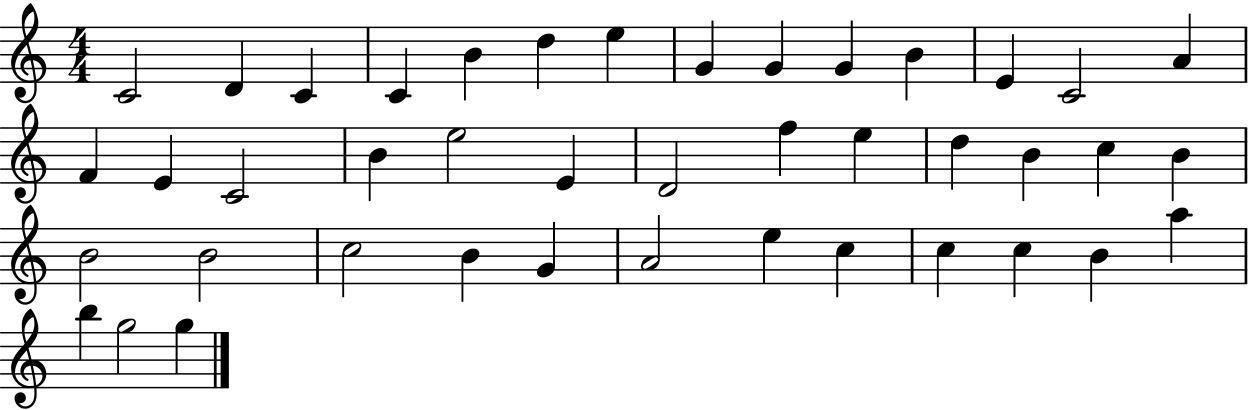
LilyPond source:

{
  \clef treble
  \numericTimeSignature
  \time 4/4
  \key c \major
  c'2 d'4 c'4 | c'4 b'4 d''4 e''4 | g'4 g'4 g'4 b'4 | e'4 c'2 a'4 | \break f'4 e'4 c'2 | b'4 e''2 e'4 | d'2 f''4 e''4 | d''4 b'4 c''4 b'4 | \break b'2 b'2 | c''2 b'4 g'4 | a'2 e''4 c''4 | c''4 c''4 b'4 a''4 | \break b''4 g''2 g''4 | \bar "|."
}